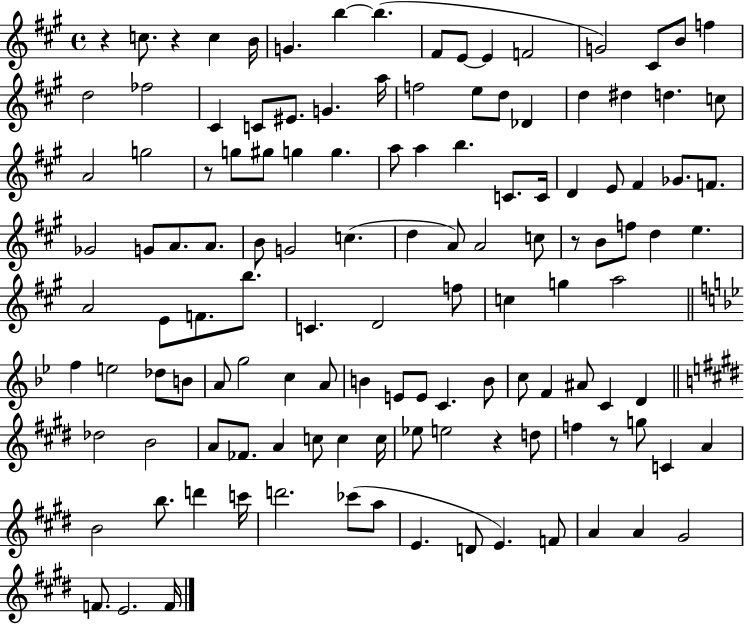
R/q C5/e. R/q C5/q B4/s G4/q. B5/q B5/q. F#4/e E4/e E4/q F4/h G4/h C#4/e B4/e F5/q D5/h Fb5/h C#4/q C4/e E#4/e. G4/q. A5/s F5/h E5/e D5/e Db4/q D5/q D#5/q D5/q. C5/e A4/h G5/h R/e G5/e G#5/e G5/q G5/q. A5/e A5/q B5/q. C4/e. C4/s D4/q E4/e F#4/q Gb4/e. F4/e. Gb4/h G4/e A4/e. A4/e. B4/e G4/h C5/q. D5/q A4/e A4/h C5/e R/e B4/e F5/e D5/q E5/q. A4/h E4/e F4/e. B5/e. C4/q. D4/h F5/e C5/q G5/q A5/h F5/q E5/h Db5/e B4/e A4/e G5/h C5/q A4/e B4/q E4/e E4/e C4/q. B4/e C5/e F4/q A#4/e C4/q D4/q Db5/h B4/h A4/e Fb4/e. A4/q C5/e C5/q C5/s Eb5/e E5/h R/q D5/e F5/q R/e G5/e C4/q A4/q B4/h B5/e. D6/q C6/s D6/h. Cb6/e A5/e E4/q. D4/e E4/q. F4/e A4/q A4/q G#4/h F4/e. E4/h. F4/s